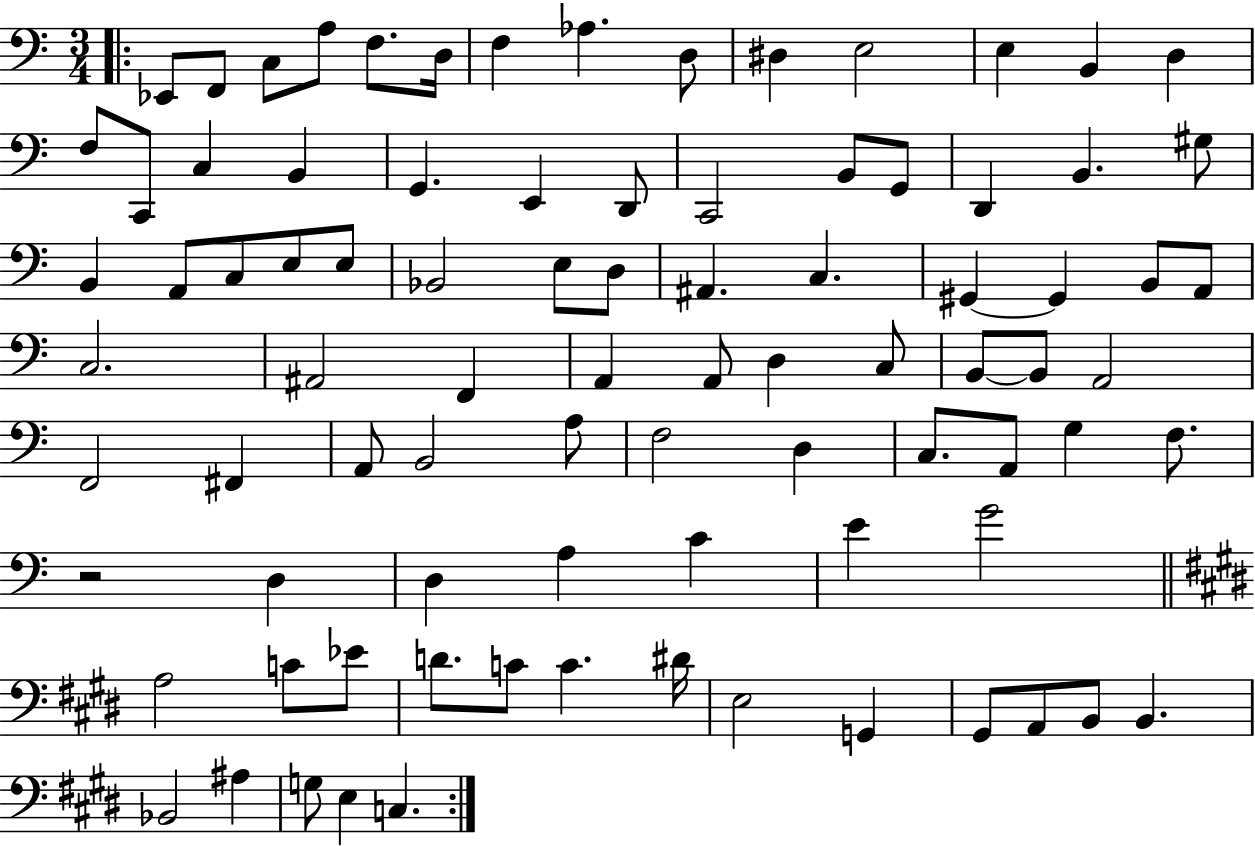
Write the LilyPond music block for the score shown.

{
  \clef bass
  \numericTimeSignature
  \time 3/4
  \key c \major
  \repeat volta 2 { \bar ".|:" ees,8 f,8 c8 a8 f8. d16 | f4 aes4. d8 | dis4 e2 | e4 b,4 d4 | \break f8 c,8 c4 b,4 | g,4. e,4 d,8 | c,2 b,8 g,8 | d,4 b,4. gis8 | \break b,4 a,8 c8 e8 e8 | bes,2 e8 d8 | ais,4. c4. | gis,4~ gis,4 b,8 a,8 | \break c2. | ais,2 f,4 | a,4 a,8 d4 c8 | b,8~ b,8 a,2 | \break f,2 fis,4 | a,8 b,2 a8 | f2 d4 | c8. a,8 g4 f8. | \break r2 d4 | d4 a4 c'4 | e'4 g'2 | \bar "||" \break \key e \major a2 c'8 ees'8 | d'8. c'8 c'4. dis'16 | e2 g,4 | gis,8 a,8 b,8 b,4. | \break bes,2 ais4 | g8 e4 c4. | }
}